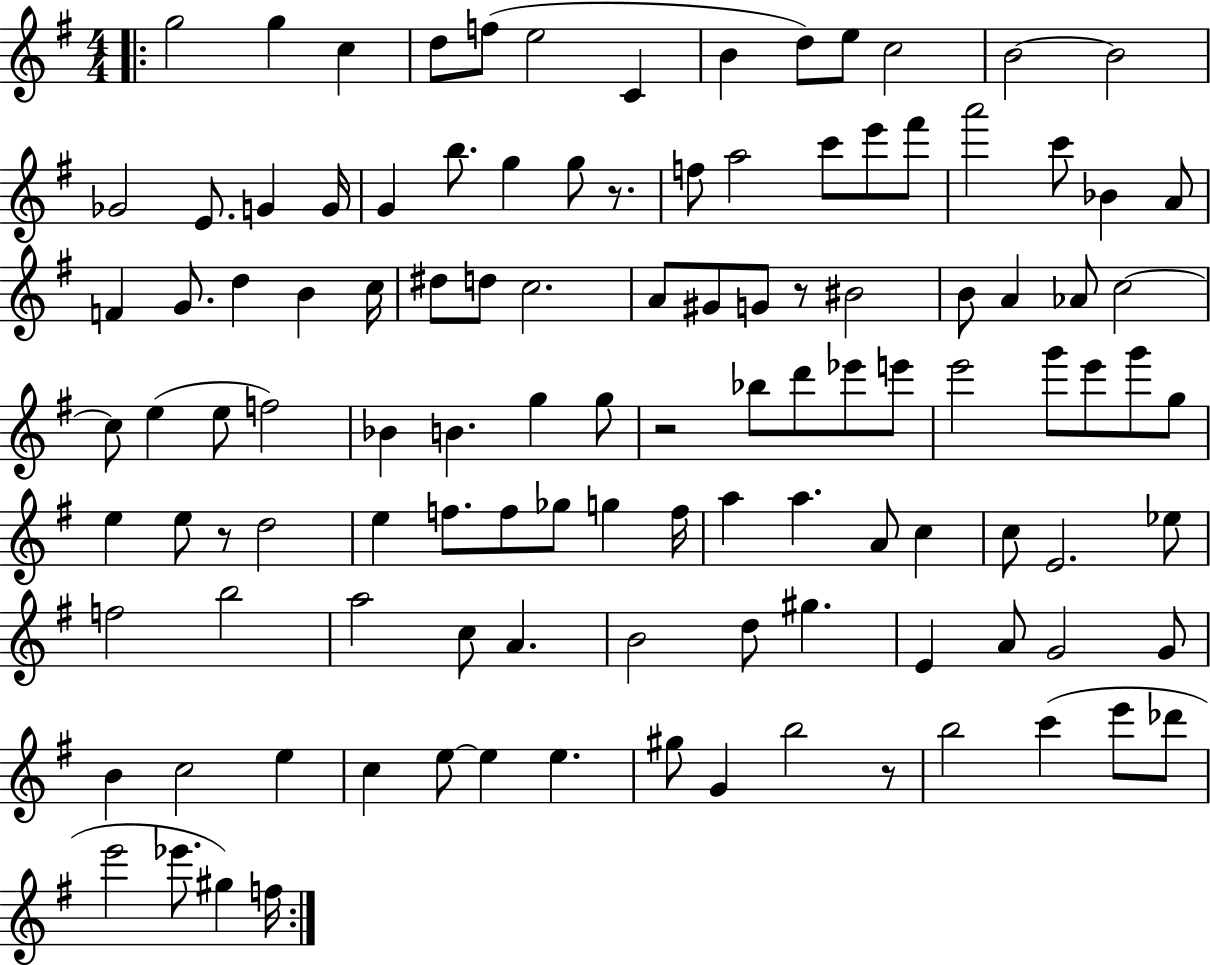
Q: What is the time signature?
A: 4/4